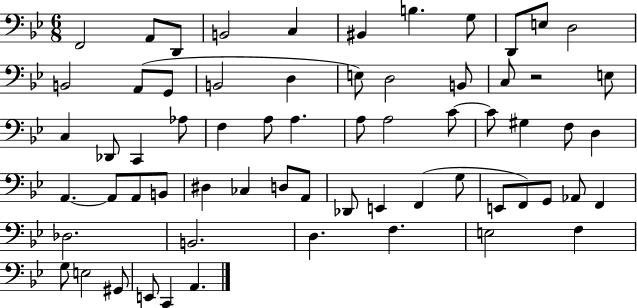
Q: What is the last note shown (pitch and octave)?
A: A2